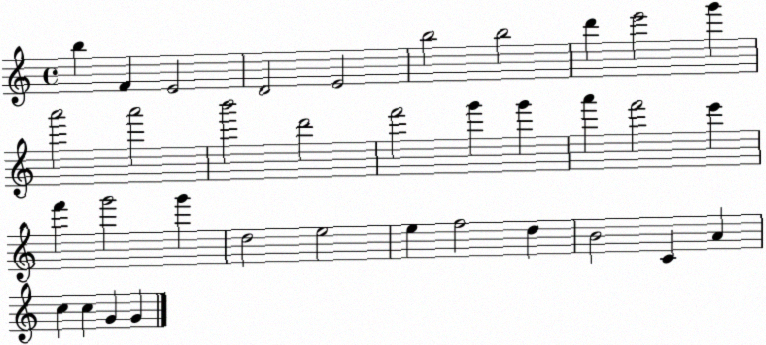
X:1
T:
M:C
L:1/8
K:C
b2 F2 E4 | D4 E4 | b4 b4 | d'2 e'4 g'2 |
a'4 a'4 | b'4 d'4 | f'4 g'2 g'2 | a'2 f'4 e'2 |
f'2 g'4 g'2 | d4 e4 | e2 f4 d2 | B4 C2 A2 |
c2 c2 G2 G2 |]